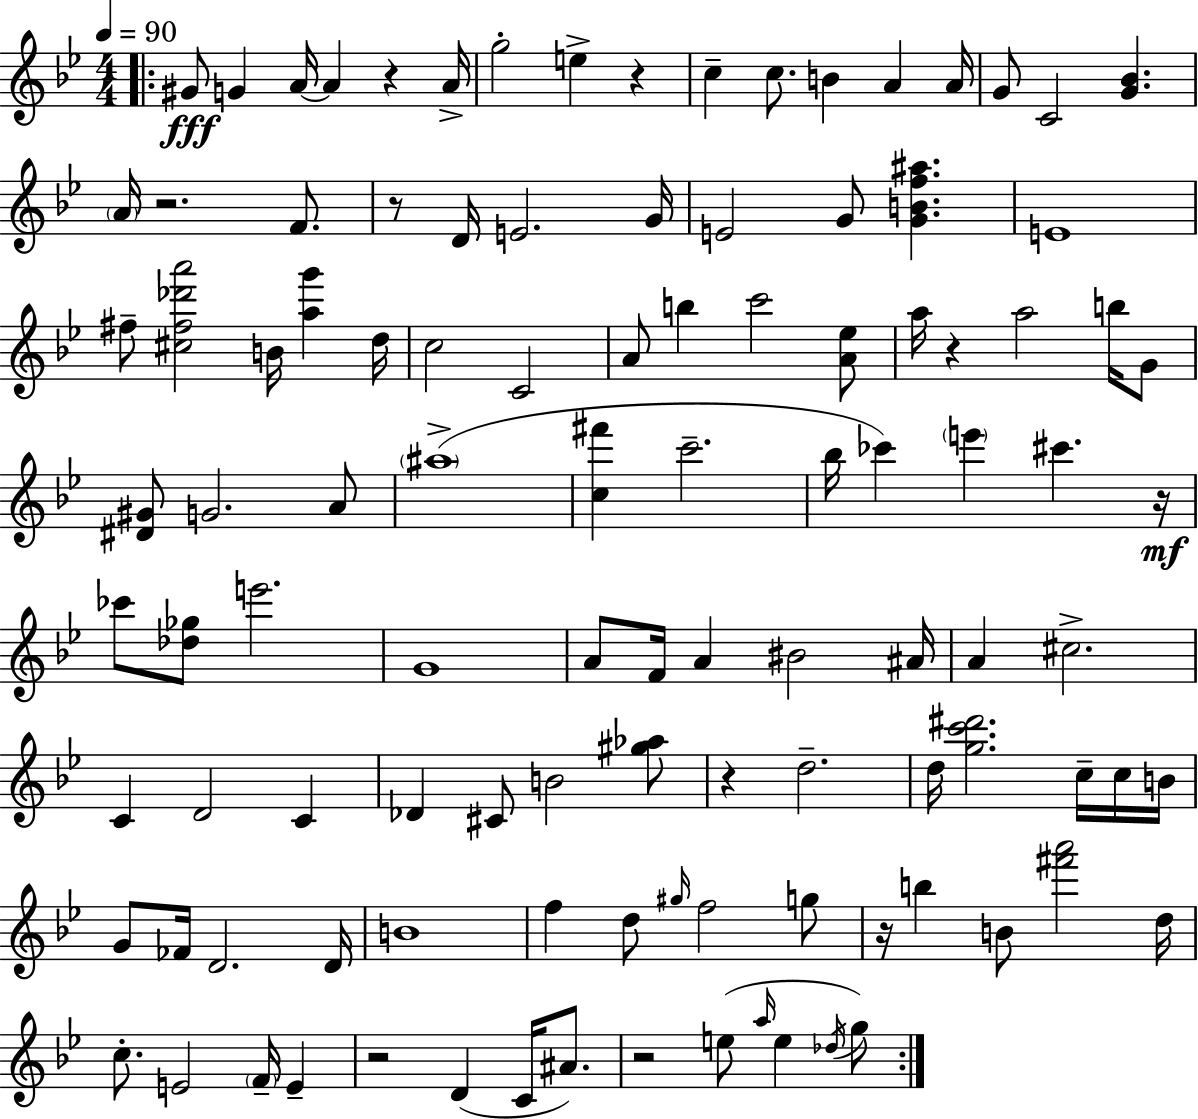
X:1
T:
M:4/4
L:1/8
Q:1/4=90
K:Gm
|: !fff!^G =G2 A/2- A2 z2 !accent!A/2 | .g4 !accent!=e2 z2 | !tenuto!c2 c3/2 =B2 A2 A/2 | G C4 [GB]3 |
A/2 z6 F3/2 | z D/2 =E6 G/2 | =E4 G [G=Bf^a]3 | =E8 |
!tenuto!^f [^c^f_d'a']4 =B/2 [ag']2 =d/2 | c4 C4 | A =b2 c'4 [Ae] | a/2 z2 a4 =b/2 G |
[^D^G] =G6 A | (!accent!^a8 | [c^f']2 !tenuto!c'6 | b/2 _c'2) =e'2 ^c'3 !mf!z/2 |
_c' [_d_g] =e'6 | G8 | A F/2 A2 ^B4 ^A/2 | A2 !accent!^c6 |
C2 D4 C2 | _D2 ^C =B4 [^g_a] | z2 !tenuto!d6 | d/2 [gc'^d']6 !tenuto!c/2 c/2 =B/2 |
G _F/2 D6 D/2 | =B8 | f2 d {^g/2} f4 =g | z/2 =b2 =B [^f'a']4 d/2 |
.c3/2 =E4 !tenuto!F/2 !tenuto!=E2 | z4 (D2 C/2 ^A3/2) | z4 (=e {a/2} =e2 {/_d/2} g) :|